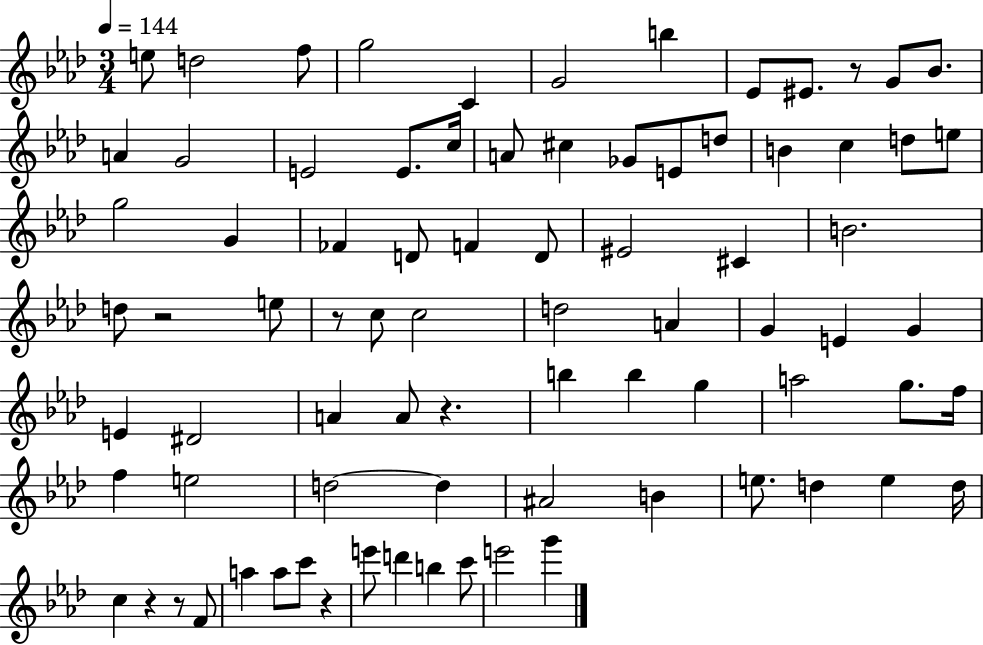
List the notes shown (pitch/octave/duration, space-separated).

E5/e D5/h F5/e G5/h C4/q G4/h B5/q Eb4/e E#4/e. R/e G4/e Bb4/e. A4/q G4/h E4/h E4/e. C5/s A4/e C#5/q Gb4/e E4/e D5/e B4/q C5/q D5/e E5/e G5/h G4/q Fb4/q D4/e F4/q D4/e E#4/h C#4/q B4/h. D5/e R/h E5/e R/e C5/e C5/h D5/h A4/q G4/q E4/q G4/q E4/q D#4/h A4/q A4/e R/q. B5/q B5/q G5/q A5/h G5/e. F5/s F5/q E5/h D5/h D5/q A#4/h B4/q E5/e. D5/q E5/q D5/s C5/q R/q R/e F4/e A5/q A5/e C6/e R/q E6/e D6/q B5/q C6/e E6/h G6/q